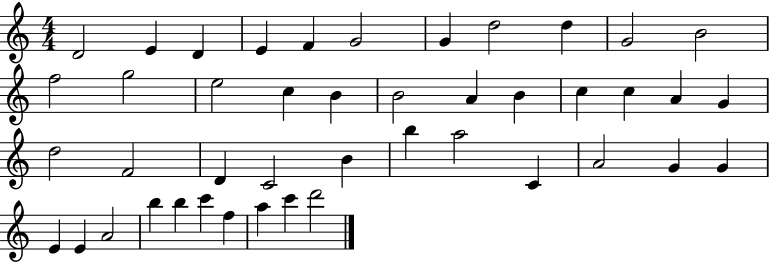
{
  \clef treble
  \numericTimeSignature
  \time 4/4
  \key c \major
  d'2 e'4 d'4 | e'4 f'4 g'2 | g'4 d''2 d''4 | g'2 b'2 | \break f''2 g''2 | e''2 c''4 b'4 | b'2 a'4 b'4 | c''4 c''4 a'4 g'4 | \break d''2 f'2 | d'4 c'2 b'4 | b''4 a''2 c'4 | a'2 g'4 g'4 | \break e'4 e'4 a'2 | b''4 b''4 c'''4 f''4 | a''4 c'''4 d'''2 | \bar "|."
}